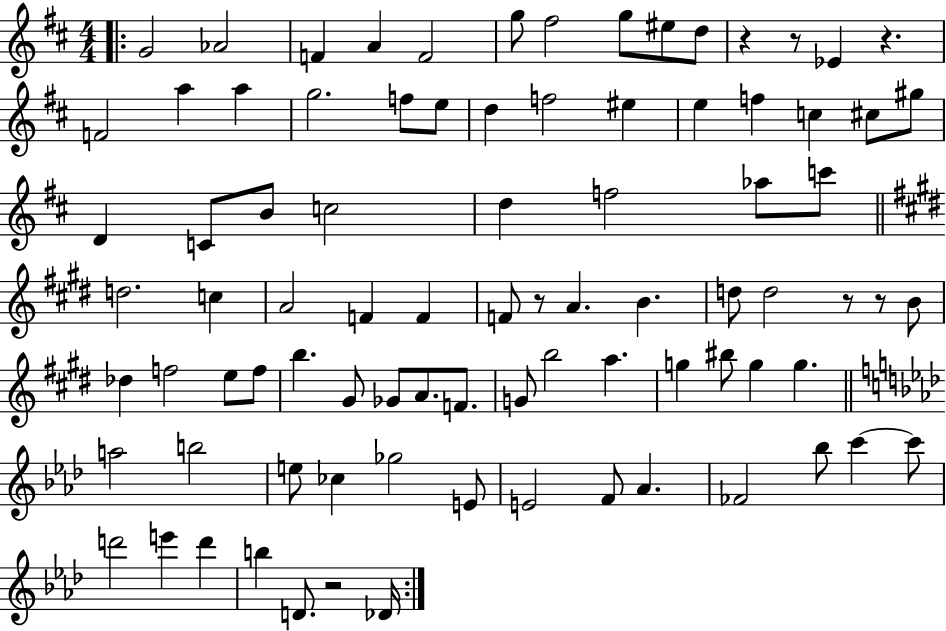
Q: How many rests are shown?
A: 7